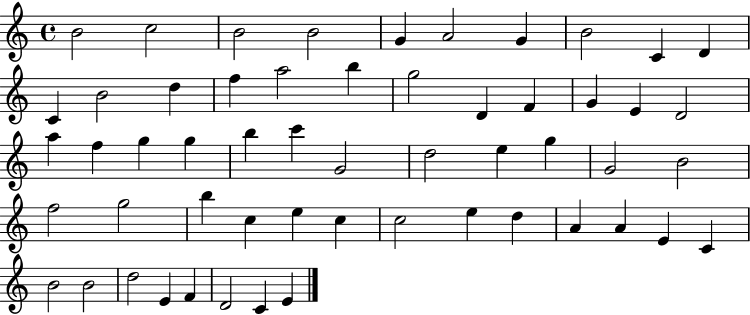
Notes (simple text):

B4/h C5/h B4/h B4/h G4/q A4/h G4/q B4/h C4/q D4/q C4/q B4/h D5/q F5/q A5/h B5/q G5/h D4/q F4/q G4/q E4/q D4/h A5/q F5/q G5/q G5/q B5/q C6/q G4/h D5/h E5/q G5/q G4/h B4/h F5/h G5/h B5/q C5/q E5/q C5/q C5/h E5/q D5/q A4/q A4/q E4/q C4/q B4/h B4/h D5/h E4/q F4/q D4/h C4/q E4/q